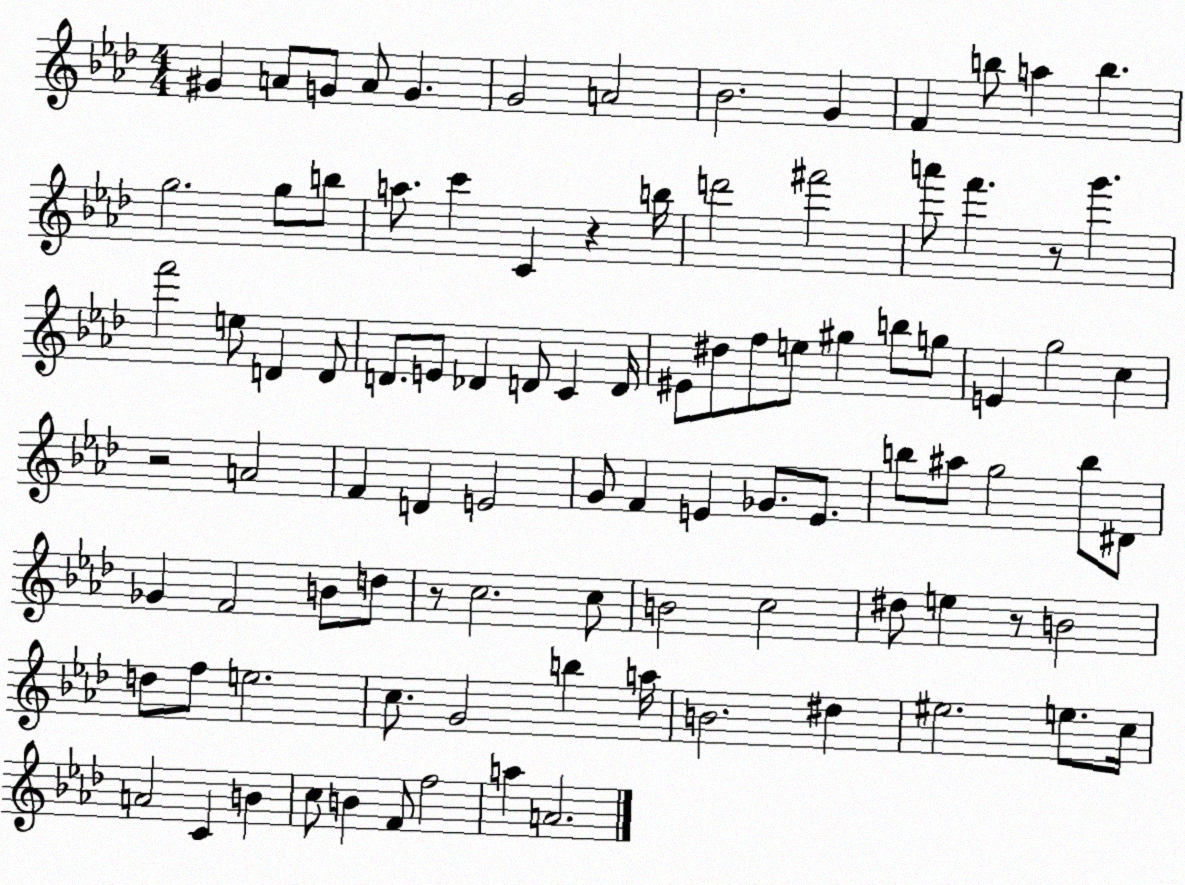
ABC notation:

X:1
T:
M:4/4
L:1/8
K:Ab
^G2 =A =G =A =G3 | G4 =A4 | B6 G2 | F2 =b =a2 =b3 |
g6 g =b | =a3/2 c'2 C2 z2 =b/2 | =d'4 ^f'4 | =a' f'3 z g'3 |
f'4 =e =D2 =D | =D3/2 =E _D2 =D C2 =D/2 | ^E ^d f =e ^g2 =b =g | =E2 g4 c2 |
z4 =A4 | F2 =D2 =E4 | G F2 =E2 _G3/2 =E3/2 | =b ^a g4 =b ^D |
_G2 F4 =B =d | z c6 c | =B4 c4 | ^d =e2 z =B4 |
=d f =e6 | c3/2 G4 =b2 =a/2 | =B6 ^d2 | ^e6 =e3/2 c/2 |
=A4 C2 =B2 | c =B2 F f4 | =a2 =A6 |]